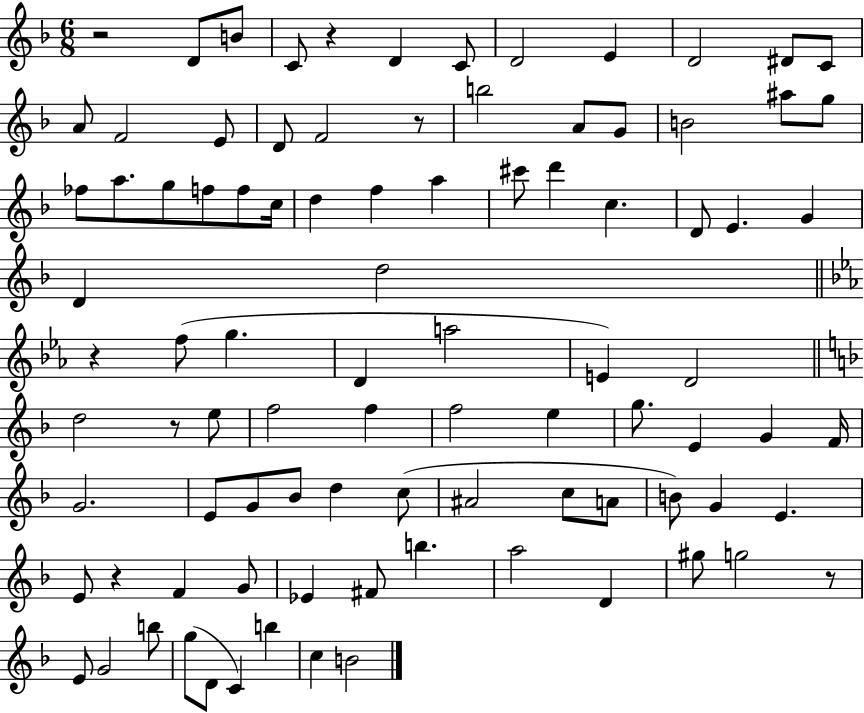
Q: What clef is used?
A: treble